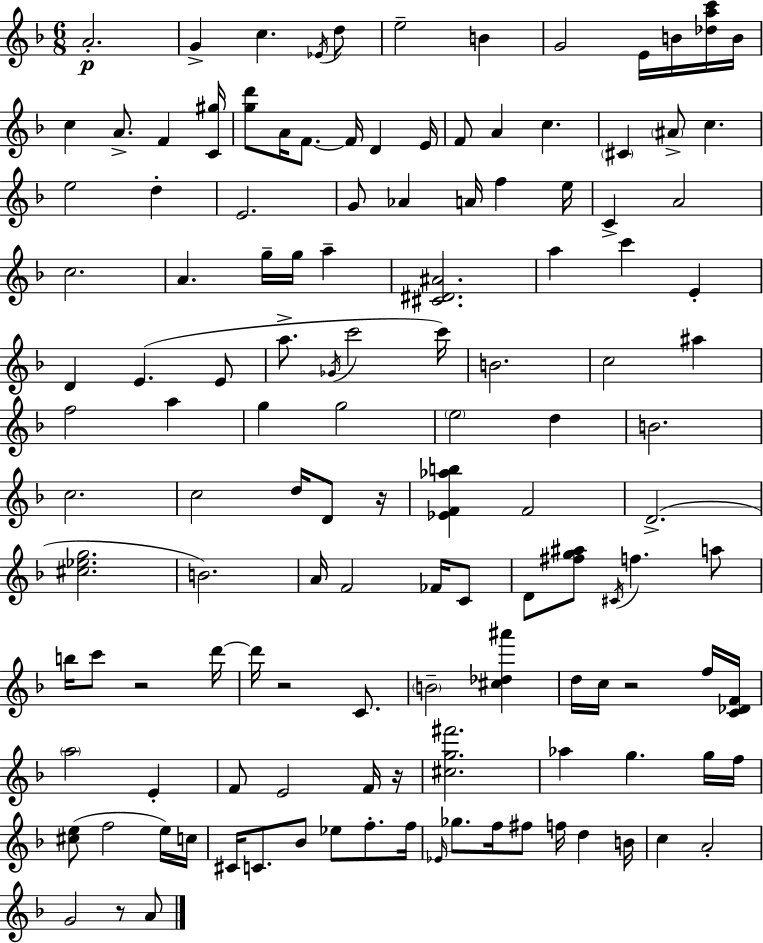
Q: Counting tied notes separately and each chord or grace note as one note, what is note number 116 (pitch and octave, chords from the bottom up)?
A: F5